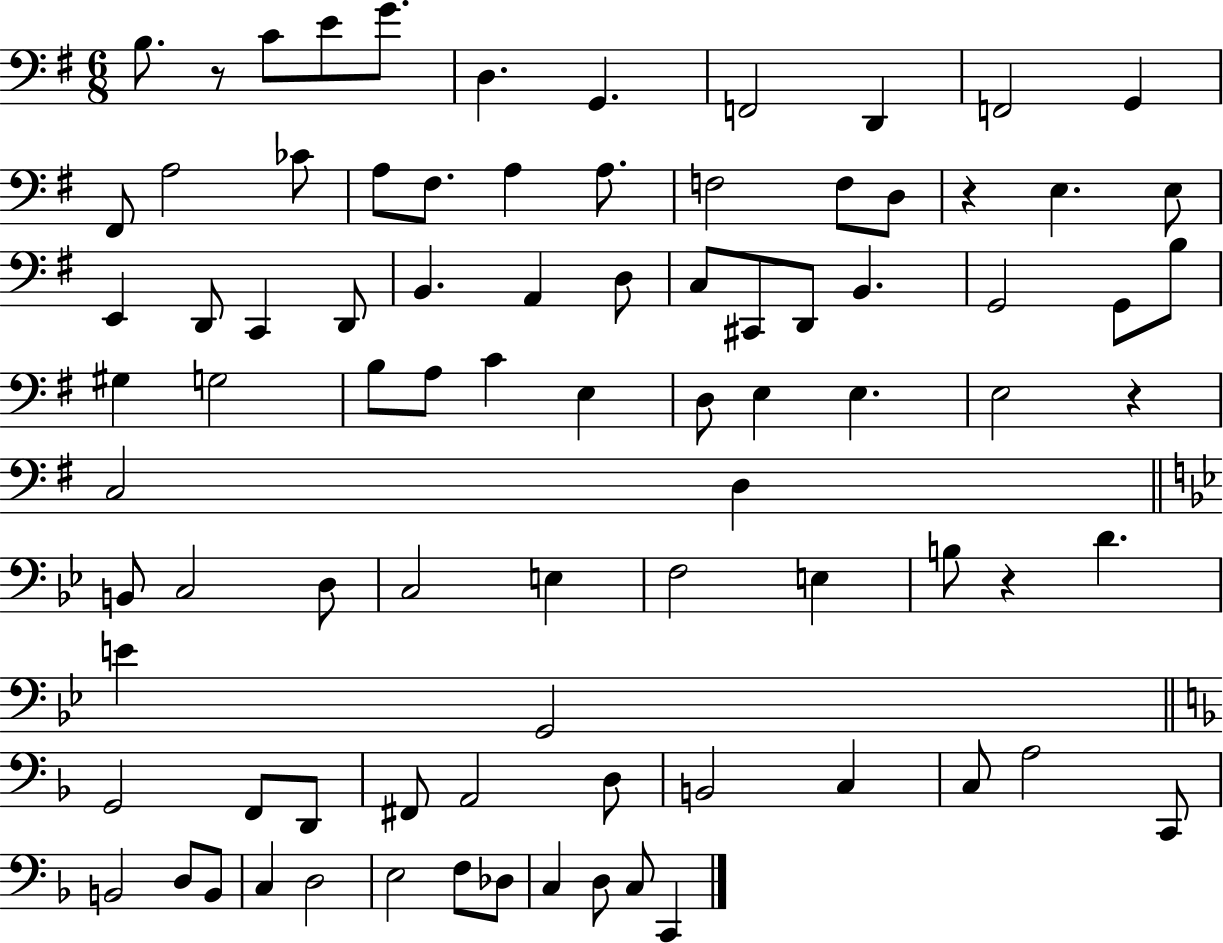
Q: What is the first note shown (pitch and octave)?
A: B3